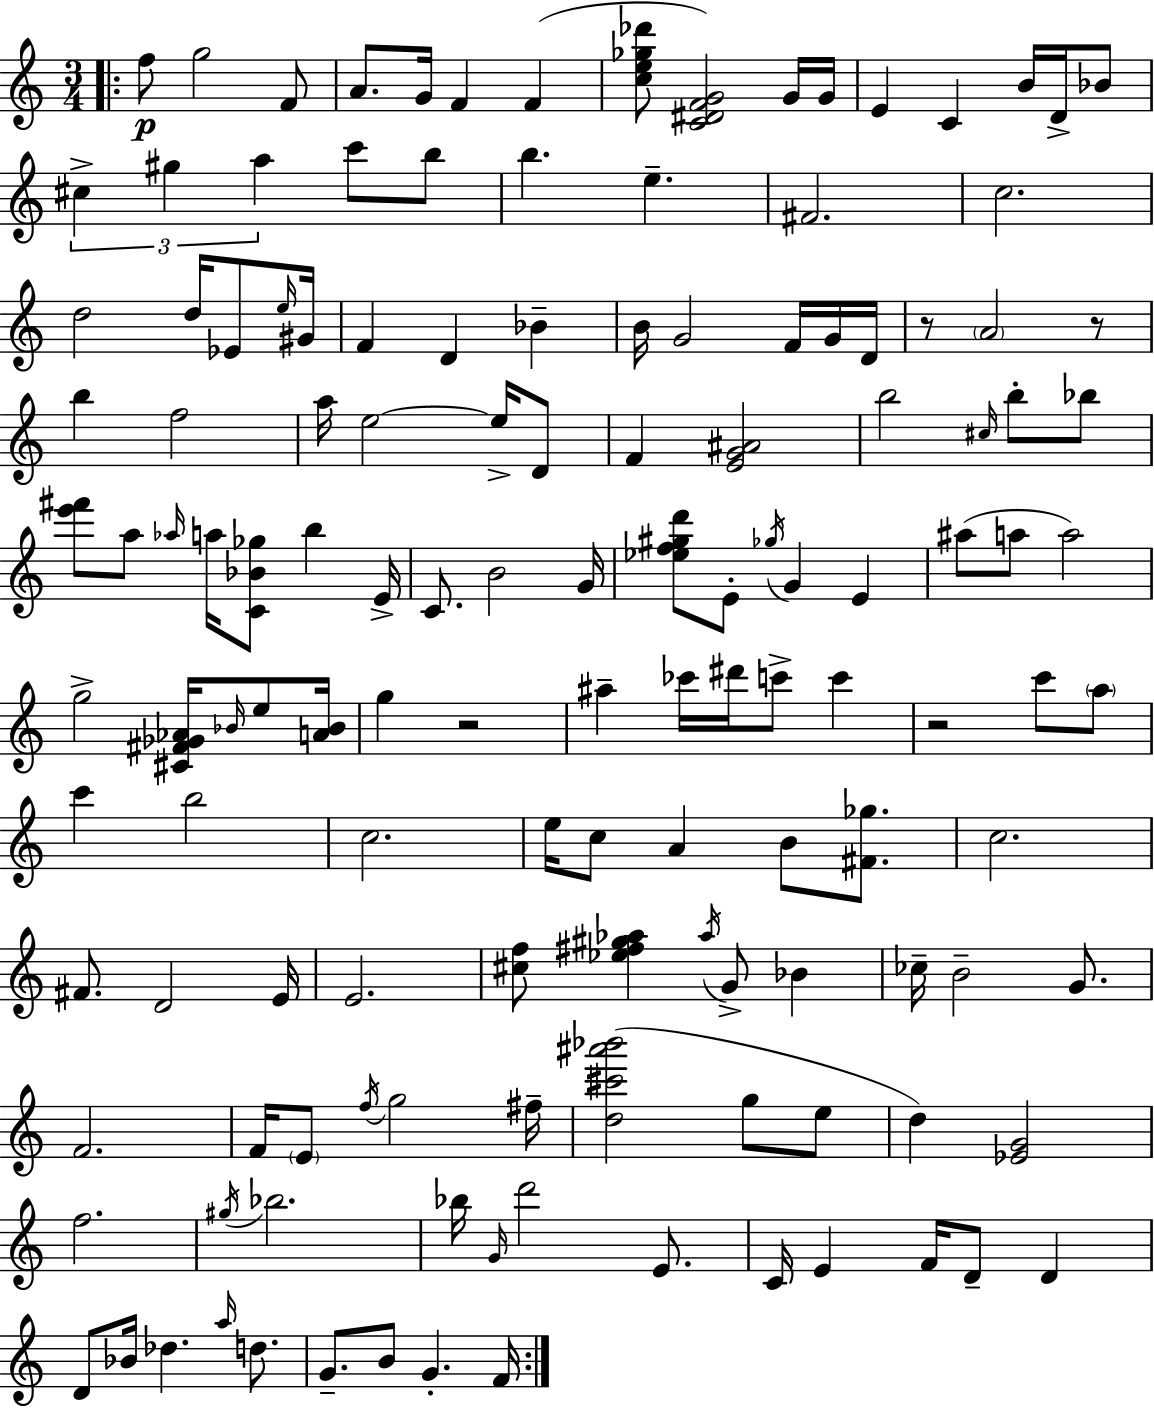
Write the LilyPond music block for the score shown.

{
  \clef treble
  \numericTimeSignature
  \time 3/4
  \key c \major
  \repeat volta 2 { \bar ".|:" f''8\p g''2 f'8 | a'8. g'16 f'4 f'4( | <c'' e'' ges'' des'''>8 <c' dis' f' g'>2) g'16 g'16 | e'4 c'4 b'16 d'16-> bes'8 | \break \tuplet 3/2 { cis''4-> gis''4 a''4 } c'''8 b''8 | b''4. e''4.-- | fis'2. | c''2. | \break d''2 d''16 ees'8 \grace { e''16 } gis'16 | f'4 d'4 bes'4-- | b'16 g'2 f'16 g'16 d'16 | r8 \parenthesize a'2 r8 | \break b''4 f''2 | a''16 e''2~ e''16-> d'8 | f'4 <e' g' ais'>2 | b''2 \grace { cis''16 } b''8-. bes''8 | \break <e''' fis'''>8 a''8 \grace { aes''16 } a''16 <c' bes' ges''>8 b''4 e'16-> | c'8. b'2 g'16 | <ees'' f'' gis'' d'''>8 e'8-. \acciaccatura { ges''16 } g'4 e'4 | ais''8( a''8 a''2) | \break g''2-> <cis' fis' ges' aes'>16 \grace { bes'16 } e''8 <a' bes'>16 | g''4 r2 | ais''4-- ces'''16 dis'''16 c'''8-> c'''4 | r2 c'''8 \parenthesize a''8 | \break c'''4 b''2 | c''2. | e''16 c''8 a'4 b'8 <fis' ges''>8. | c''2. | \break fis'8. d'2 e'16 | e'2. | <cis'' f''>8 <ees'' fis'' gis'' aes''>4 \acciaccatura { aes''16 } g'8-> bes'4 | ces''16-- b'2-- g'8. | \break f'2. | f'16 \parenthesize e'8 \acciaccatura { f''16 } g''2 fis''16-- | <d'' cis''' ais''' bes'''>2( g''8 e''8 | d''4) <ees' g'>2 | \break f''2. | \acciaccatura { gis''16 } bes''2. | bes''16 \grace { g'16 } d'''2 e'8. | c'16 e'4 f'16 d'8-- d'4 | \break d'8 bes'16 des''4. \grace { a''16 } d''8. | g'8.-- b'8 g'4.-. f'16 | }
}